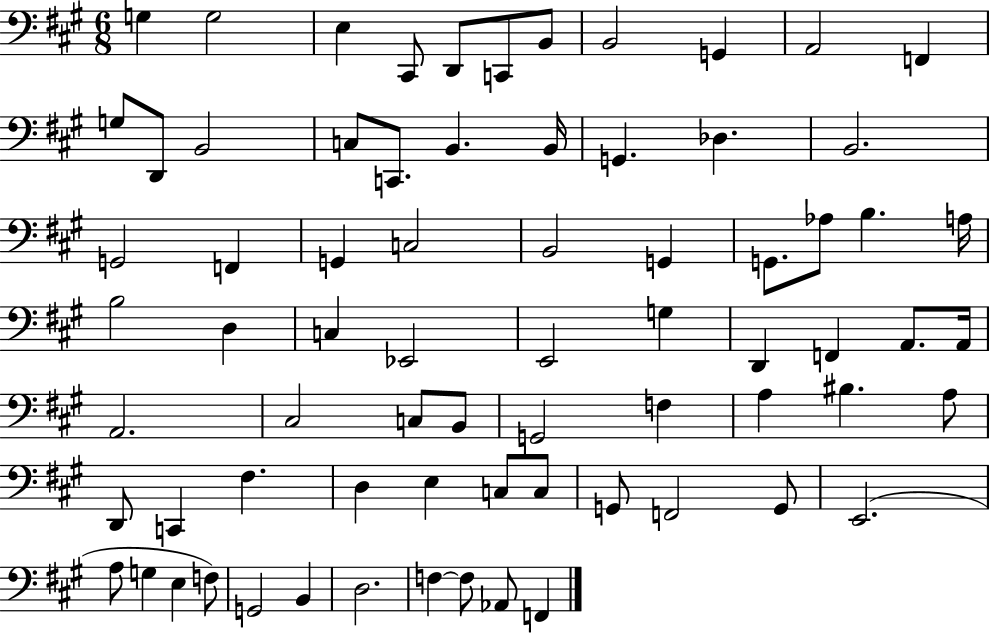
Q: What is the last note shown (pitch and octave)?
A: F2